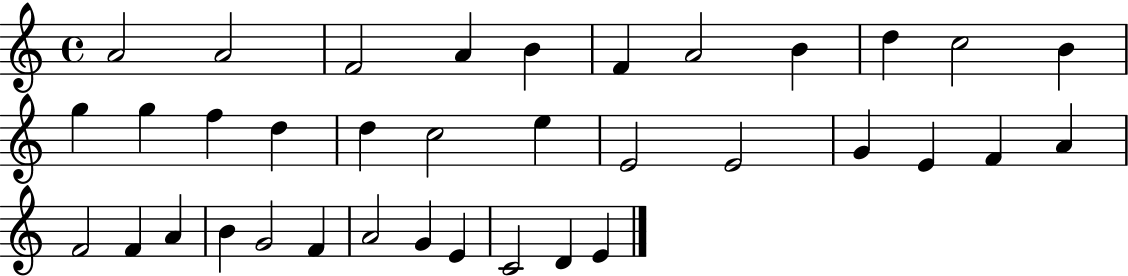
X:1
T:
M:C
L:1/8
K:C
A4 A4 | F4 A2 B2 | F2 A4 B2 | d2 c4 B2 |
g2 g2 f2 d2 | d2 c4 e2 | E4 E4 | G2 E2 F2 A2 |
F4 F2 A2 | B2 G4 F2 | A4 G2 E2 | C4 D2 E2 |]